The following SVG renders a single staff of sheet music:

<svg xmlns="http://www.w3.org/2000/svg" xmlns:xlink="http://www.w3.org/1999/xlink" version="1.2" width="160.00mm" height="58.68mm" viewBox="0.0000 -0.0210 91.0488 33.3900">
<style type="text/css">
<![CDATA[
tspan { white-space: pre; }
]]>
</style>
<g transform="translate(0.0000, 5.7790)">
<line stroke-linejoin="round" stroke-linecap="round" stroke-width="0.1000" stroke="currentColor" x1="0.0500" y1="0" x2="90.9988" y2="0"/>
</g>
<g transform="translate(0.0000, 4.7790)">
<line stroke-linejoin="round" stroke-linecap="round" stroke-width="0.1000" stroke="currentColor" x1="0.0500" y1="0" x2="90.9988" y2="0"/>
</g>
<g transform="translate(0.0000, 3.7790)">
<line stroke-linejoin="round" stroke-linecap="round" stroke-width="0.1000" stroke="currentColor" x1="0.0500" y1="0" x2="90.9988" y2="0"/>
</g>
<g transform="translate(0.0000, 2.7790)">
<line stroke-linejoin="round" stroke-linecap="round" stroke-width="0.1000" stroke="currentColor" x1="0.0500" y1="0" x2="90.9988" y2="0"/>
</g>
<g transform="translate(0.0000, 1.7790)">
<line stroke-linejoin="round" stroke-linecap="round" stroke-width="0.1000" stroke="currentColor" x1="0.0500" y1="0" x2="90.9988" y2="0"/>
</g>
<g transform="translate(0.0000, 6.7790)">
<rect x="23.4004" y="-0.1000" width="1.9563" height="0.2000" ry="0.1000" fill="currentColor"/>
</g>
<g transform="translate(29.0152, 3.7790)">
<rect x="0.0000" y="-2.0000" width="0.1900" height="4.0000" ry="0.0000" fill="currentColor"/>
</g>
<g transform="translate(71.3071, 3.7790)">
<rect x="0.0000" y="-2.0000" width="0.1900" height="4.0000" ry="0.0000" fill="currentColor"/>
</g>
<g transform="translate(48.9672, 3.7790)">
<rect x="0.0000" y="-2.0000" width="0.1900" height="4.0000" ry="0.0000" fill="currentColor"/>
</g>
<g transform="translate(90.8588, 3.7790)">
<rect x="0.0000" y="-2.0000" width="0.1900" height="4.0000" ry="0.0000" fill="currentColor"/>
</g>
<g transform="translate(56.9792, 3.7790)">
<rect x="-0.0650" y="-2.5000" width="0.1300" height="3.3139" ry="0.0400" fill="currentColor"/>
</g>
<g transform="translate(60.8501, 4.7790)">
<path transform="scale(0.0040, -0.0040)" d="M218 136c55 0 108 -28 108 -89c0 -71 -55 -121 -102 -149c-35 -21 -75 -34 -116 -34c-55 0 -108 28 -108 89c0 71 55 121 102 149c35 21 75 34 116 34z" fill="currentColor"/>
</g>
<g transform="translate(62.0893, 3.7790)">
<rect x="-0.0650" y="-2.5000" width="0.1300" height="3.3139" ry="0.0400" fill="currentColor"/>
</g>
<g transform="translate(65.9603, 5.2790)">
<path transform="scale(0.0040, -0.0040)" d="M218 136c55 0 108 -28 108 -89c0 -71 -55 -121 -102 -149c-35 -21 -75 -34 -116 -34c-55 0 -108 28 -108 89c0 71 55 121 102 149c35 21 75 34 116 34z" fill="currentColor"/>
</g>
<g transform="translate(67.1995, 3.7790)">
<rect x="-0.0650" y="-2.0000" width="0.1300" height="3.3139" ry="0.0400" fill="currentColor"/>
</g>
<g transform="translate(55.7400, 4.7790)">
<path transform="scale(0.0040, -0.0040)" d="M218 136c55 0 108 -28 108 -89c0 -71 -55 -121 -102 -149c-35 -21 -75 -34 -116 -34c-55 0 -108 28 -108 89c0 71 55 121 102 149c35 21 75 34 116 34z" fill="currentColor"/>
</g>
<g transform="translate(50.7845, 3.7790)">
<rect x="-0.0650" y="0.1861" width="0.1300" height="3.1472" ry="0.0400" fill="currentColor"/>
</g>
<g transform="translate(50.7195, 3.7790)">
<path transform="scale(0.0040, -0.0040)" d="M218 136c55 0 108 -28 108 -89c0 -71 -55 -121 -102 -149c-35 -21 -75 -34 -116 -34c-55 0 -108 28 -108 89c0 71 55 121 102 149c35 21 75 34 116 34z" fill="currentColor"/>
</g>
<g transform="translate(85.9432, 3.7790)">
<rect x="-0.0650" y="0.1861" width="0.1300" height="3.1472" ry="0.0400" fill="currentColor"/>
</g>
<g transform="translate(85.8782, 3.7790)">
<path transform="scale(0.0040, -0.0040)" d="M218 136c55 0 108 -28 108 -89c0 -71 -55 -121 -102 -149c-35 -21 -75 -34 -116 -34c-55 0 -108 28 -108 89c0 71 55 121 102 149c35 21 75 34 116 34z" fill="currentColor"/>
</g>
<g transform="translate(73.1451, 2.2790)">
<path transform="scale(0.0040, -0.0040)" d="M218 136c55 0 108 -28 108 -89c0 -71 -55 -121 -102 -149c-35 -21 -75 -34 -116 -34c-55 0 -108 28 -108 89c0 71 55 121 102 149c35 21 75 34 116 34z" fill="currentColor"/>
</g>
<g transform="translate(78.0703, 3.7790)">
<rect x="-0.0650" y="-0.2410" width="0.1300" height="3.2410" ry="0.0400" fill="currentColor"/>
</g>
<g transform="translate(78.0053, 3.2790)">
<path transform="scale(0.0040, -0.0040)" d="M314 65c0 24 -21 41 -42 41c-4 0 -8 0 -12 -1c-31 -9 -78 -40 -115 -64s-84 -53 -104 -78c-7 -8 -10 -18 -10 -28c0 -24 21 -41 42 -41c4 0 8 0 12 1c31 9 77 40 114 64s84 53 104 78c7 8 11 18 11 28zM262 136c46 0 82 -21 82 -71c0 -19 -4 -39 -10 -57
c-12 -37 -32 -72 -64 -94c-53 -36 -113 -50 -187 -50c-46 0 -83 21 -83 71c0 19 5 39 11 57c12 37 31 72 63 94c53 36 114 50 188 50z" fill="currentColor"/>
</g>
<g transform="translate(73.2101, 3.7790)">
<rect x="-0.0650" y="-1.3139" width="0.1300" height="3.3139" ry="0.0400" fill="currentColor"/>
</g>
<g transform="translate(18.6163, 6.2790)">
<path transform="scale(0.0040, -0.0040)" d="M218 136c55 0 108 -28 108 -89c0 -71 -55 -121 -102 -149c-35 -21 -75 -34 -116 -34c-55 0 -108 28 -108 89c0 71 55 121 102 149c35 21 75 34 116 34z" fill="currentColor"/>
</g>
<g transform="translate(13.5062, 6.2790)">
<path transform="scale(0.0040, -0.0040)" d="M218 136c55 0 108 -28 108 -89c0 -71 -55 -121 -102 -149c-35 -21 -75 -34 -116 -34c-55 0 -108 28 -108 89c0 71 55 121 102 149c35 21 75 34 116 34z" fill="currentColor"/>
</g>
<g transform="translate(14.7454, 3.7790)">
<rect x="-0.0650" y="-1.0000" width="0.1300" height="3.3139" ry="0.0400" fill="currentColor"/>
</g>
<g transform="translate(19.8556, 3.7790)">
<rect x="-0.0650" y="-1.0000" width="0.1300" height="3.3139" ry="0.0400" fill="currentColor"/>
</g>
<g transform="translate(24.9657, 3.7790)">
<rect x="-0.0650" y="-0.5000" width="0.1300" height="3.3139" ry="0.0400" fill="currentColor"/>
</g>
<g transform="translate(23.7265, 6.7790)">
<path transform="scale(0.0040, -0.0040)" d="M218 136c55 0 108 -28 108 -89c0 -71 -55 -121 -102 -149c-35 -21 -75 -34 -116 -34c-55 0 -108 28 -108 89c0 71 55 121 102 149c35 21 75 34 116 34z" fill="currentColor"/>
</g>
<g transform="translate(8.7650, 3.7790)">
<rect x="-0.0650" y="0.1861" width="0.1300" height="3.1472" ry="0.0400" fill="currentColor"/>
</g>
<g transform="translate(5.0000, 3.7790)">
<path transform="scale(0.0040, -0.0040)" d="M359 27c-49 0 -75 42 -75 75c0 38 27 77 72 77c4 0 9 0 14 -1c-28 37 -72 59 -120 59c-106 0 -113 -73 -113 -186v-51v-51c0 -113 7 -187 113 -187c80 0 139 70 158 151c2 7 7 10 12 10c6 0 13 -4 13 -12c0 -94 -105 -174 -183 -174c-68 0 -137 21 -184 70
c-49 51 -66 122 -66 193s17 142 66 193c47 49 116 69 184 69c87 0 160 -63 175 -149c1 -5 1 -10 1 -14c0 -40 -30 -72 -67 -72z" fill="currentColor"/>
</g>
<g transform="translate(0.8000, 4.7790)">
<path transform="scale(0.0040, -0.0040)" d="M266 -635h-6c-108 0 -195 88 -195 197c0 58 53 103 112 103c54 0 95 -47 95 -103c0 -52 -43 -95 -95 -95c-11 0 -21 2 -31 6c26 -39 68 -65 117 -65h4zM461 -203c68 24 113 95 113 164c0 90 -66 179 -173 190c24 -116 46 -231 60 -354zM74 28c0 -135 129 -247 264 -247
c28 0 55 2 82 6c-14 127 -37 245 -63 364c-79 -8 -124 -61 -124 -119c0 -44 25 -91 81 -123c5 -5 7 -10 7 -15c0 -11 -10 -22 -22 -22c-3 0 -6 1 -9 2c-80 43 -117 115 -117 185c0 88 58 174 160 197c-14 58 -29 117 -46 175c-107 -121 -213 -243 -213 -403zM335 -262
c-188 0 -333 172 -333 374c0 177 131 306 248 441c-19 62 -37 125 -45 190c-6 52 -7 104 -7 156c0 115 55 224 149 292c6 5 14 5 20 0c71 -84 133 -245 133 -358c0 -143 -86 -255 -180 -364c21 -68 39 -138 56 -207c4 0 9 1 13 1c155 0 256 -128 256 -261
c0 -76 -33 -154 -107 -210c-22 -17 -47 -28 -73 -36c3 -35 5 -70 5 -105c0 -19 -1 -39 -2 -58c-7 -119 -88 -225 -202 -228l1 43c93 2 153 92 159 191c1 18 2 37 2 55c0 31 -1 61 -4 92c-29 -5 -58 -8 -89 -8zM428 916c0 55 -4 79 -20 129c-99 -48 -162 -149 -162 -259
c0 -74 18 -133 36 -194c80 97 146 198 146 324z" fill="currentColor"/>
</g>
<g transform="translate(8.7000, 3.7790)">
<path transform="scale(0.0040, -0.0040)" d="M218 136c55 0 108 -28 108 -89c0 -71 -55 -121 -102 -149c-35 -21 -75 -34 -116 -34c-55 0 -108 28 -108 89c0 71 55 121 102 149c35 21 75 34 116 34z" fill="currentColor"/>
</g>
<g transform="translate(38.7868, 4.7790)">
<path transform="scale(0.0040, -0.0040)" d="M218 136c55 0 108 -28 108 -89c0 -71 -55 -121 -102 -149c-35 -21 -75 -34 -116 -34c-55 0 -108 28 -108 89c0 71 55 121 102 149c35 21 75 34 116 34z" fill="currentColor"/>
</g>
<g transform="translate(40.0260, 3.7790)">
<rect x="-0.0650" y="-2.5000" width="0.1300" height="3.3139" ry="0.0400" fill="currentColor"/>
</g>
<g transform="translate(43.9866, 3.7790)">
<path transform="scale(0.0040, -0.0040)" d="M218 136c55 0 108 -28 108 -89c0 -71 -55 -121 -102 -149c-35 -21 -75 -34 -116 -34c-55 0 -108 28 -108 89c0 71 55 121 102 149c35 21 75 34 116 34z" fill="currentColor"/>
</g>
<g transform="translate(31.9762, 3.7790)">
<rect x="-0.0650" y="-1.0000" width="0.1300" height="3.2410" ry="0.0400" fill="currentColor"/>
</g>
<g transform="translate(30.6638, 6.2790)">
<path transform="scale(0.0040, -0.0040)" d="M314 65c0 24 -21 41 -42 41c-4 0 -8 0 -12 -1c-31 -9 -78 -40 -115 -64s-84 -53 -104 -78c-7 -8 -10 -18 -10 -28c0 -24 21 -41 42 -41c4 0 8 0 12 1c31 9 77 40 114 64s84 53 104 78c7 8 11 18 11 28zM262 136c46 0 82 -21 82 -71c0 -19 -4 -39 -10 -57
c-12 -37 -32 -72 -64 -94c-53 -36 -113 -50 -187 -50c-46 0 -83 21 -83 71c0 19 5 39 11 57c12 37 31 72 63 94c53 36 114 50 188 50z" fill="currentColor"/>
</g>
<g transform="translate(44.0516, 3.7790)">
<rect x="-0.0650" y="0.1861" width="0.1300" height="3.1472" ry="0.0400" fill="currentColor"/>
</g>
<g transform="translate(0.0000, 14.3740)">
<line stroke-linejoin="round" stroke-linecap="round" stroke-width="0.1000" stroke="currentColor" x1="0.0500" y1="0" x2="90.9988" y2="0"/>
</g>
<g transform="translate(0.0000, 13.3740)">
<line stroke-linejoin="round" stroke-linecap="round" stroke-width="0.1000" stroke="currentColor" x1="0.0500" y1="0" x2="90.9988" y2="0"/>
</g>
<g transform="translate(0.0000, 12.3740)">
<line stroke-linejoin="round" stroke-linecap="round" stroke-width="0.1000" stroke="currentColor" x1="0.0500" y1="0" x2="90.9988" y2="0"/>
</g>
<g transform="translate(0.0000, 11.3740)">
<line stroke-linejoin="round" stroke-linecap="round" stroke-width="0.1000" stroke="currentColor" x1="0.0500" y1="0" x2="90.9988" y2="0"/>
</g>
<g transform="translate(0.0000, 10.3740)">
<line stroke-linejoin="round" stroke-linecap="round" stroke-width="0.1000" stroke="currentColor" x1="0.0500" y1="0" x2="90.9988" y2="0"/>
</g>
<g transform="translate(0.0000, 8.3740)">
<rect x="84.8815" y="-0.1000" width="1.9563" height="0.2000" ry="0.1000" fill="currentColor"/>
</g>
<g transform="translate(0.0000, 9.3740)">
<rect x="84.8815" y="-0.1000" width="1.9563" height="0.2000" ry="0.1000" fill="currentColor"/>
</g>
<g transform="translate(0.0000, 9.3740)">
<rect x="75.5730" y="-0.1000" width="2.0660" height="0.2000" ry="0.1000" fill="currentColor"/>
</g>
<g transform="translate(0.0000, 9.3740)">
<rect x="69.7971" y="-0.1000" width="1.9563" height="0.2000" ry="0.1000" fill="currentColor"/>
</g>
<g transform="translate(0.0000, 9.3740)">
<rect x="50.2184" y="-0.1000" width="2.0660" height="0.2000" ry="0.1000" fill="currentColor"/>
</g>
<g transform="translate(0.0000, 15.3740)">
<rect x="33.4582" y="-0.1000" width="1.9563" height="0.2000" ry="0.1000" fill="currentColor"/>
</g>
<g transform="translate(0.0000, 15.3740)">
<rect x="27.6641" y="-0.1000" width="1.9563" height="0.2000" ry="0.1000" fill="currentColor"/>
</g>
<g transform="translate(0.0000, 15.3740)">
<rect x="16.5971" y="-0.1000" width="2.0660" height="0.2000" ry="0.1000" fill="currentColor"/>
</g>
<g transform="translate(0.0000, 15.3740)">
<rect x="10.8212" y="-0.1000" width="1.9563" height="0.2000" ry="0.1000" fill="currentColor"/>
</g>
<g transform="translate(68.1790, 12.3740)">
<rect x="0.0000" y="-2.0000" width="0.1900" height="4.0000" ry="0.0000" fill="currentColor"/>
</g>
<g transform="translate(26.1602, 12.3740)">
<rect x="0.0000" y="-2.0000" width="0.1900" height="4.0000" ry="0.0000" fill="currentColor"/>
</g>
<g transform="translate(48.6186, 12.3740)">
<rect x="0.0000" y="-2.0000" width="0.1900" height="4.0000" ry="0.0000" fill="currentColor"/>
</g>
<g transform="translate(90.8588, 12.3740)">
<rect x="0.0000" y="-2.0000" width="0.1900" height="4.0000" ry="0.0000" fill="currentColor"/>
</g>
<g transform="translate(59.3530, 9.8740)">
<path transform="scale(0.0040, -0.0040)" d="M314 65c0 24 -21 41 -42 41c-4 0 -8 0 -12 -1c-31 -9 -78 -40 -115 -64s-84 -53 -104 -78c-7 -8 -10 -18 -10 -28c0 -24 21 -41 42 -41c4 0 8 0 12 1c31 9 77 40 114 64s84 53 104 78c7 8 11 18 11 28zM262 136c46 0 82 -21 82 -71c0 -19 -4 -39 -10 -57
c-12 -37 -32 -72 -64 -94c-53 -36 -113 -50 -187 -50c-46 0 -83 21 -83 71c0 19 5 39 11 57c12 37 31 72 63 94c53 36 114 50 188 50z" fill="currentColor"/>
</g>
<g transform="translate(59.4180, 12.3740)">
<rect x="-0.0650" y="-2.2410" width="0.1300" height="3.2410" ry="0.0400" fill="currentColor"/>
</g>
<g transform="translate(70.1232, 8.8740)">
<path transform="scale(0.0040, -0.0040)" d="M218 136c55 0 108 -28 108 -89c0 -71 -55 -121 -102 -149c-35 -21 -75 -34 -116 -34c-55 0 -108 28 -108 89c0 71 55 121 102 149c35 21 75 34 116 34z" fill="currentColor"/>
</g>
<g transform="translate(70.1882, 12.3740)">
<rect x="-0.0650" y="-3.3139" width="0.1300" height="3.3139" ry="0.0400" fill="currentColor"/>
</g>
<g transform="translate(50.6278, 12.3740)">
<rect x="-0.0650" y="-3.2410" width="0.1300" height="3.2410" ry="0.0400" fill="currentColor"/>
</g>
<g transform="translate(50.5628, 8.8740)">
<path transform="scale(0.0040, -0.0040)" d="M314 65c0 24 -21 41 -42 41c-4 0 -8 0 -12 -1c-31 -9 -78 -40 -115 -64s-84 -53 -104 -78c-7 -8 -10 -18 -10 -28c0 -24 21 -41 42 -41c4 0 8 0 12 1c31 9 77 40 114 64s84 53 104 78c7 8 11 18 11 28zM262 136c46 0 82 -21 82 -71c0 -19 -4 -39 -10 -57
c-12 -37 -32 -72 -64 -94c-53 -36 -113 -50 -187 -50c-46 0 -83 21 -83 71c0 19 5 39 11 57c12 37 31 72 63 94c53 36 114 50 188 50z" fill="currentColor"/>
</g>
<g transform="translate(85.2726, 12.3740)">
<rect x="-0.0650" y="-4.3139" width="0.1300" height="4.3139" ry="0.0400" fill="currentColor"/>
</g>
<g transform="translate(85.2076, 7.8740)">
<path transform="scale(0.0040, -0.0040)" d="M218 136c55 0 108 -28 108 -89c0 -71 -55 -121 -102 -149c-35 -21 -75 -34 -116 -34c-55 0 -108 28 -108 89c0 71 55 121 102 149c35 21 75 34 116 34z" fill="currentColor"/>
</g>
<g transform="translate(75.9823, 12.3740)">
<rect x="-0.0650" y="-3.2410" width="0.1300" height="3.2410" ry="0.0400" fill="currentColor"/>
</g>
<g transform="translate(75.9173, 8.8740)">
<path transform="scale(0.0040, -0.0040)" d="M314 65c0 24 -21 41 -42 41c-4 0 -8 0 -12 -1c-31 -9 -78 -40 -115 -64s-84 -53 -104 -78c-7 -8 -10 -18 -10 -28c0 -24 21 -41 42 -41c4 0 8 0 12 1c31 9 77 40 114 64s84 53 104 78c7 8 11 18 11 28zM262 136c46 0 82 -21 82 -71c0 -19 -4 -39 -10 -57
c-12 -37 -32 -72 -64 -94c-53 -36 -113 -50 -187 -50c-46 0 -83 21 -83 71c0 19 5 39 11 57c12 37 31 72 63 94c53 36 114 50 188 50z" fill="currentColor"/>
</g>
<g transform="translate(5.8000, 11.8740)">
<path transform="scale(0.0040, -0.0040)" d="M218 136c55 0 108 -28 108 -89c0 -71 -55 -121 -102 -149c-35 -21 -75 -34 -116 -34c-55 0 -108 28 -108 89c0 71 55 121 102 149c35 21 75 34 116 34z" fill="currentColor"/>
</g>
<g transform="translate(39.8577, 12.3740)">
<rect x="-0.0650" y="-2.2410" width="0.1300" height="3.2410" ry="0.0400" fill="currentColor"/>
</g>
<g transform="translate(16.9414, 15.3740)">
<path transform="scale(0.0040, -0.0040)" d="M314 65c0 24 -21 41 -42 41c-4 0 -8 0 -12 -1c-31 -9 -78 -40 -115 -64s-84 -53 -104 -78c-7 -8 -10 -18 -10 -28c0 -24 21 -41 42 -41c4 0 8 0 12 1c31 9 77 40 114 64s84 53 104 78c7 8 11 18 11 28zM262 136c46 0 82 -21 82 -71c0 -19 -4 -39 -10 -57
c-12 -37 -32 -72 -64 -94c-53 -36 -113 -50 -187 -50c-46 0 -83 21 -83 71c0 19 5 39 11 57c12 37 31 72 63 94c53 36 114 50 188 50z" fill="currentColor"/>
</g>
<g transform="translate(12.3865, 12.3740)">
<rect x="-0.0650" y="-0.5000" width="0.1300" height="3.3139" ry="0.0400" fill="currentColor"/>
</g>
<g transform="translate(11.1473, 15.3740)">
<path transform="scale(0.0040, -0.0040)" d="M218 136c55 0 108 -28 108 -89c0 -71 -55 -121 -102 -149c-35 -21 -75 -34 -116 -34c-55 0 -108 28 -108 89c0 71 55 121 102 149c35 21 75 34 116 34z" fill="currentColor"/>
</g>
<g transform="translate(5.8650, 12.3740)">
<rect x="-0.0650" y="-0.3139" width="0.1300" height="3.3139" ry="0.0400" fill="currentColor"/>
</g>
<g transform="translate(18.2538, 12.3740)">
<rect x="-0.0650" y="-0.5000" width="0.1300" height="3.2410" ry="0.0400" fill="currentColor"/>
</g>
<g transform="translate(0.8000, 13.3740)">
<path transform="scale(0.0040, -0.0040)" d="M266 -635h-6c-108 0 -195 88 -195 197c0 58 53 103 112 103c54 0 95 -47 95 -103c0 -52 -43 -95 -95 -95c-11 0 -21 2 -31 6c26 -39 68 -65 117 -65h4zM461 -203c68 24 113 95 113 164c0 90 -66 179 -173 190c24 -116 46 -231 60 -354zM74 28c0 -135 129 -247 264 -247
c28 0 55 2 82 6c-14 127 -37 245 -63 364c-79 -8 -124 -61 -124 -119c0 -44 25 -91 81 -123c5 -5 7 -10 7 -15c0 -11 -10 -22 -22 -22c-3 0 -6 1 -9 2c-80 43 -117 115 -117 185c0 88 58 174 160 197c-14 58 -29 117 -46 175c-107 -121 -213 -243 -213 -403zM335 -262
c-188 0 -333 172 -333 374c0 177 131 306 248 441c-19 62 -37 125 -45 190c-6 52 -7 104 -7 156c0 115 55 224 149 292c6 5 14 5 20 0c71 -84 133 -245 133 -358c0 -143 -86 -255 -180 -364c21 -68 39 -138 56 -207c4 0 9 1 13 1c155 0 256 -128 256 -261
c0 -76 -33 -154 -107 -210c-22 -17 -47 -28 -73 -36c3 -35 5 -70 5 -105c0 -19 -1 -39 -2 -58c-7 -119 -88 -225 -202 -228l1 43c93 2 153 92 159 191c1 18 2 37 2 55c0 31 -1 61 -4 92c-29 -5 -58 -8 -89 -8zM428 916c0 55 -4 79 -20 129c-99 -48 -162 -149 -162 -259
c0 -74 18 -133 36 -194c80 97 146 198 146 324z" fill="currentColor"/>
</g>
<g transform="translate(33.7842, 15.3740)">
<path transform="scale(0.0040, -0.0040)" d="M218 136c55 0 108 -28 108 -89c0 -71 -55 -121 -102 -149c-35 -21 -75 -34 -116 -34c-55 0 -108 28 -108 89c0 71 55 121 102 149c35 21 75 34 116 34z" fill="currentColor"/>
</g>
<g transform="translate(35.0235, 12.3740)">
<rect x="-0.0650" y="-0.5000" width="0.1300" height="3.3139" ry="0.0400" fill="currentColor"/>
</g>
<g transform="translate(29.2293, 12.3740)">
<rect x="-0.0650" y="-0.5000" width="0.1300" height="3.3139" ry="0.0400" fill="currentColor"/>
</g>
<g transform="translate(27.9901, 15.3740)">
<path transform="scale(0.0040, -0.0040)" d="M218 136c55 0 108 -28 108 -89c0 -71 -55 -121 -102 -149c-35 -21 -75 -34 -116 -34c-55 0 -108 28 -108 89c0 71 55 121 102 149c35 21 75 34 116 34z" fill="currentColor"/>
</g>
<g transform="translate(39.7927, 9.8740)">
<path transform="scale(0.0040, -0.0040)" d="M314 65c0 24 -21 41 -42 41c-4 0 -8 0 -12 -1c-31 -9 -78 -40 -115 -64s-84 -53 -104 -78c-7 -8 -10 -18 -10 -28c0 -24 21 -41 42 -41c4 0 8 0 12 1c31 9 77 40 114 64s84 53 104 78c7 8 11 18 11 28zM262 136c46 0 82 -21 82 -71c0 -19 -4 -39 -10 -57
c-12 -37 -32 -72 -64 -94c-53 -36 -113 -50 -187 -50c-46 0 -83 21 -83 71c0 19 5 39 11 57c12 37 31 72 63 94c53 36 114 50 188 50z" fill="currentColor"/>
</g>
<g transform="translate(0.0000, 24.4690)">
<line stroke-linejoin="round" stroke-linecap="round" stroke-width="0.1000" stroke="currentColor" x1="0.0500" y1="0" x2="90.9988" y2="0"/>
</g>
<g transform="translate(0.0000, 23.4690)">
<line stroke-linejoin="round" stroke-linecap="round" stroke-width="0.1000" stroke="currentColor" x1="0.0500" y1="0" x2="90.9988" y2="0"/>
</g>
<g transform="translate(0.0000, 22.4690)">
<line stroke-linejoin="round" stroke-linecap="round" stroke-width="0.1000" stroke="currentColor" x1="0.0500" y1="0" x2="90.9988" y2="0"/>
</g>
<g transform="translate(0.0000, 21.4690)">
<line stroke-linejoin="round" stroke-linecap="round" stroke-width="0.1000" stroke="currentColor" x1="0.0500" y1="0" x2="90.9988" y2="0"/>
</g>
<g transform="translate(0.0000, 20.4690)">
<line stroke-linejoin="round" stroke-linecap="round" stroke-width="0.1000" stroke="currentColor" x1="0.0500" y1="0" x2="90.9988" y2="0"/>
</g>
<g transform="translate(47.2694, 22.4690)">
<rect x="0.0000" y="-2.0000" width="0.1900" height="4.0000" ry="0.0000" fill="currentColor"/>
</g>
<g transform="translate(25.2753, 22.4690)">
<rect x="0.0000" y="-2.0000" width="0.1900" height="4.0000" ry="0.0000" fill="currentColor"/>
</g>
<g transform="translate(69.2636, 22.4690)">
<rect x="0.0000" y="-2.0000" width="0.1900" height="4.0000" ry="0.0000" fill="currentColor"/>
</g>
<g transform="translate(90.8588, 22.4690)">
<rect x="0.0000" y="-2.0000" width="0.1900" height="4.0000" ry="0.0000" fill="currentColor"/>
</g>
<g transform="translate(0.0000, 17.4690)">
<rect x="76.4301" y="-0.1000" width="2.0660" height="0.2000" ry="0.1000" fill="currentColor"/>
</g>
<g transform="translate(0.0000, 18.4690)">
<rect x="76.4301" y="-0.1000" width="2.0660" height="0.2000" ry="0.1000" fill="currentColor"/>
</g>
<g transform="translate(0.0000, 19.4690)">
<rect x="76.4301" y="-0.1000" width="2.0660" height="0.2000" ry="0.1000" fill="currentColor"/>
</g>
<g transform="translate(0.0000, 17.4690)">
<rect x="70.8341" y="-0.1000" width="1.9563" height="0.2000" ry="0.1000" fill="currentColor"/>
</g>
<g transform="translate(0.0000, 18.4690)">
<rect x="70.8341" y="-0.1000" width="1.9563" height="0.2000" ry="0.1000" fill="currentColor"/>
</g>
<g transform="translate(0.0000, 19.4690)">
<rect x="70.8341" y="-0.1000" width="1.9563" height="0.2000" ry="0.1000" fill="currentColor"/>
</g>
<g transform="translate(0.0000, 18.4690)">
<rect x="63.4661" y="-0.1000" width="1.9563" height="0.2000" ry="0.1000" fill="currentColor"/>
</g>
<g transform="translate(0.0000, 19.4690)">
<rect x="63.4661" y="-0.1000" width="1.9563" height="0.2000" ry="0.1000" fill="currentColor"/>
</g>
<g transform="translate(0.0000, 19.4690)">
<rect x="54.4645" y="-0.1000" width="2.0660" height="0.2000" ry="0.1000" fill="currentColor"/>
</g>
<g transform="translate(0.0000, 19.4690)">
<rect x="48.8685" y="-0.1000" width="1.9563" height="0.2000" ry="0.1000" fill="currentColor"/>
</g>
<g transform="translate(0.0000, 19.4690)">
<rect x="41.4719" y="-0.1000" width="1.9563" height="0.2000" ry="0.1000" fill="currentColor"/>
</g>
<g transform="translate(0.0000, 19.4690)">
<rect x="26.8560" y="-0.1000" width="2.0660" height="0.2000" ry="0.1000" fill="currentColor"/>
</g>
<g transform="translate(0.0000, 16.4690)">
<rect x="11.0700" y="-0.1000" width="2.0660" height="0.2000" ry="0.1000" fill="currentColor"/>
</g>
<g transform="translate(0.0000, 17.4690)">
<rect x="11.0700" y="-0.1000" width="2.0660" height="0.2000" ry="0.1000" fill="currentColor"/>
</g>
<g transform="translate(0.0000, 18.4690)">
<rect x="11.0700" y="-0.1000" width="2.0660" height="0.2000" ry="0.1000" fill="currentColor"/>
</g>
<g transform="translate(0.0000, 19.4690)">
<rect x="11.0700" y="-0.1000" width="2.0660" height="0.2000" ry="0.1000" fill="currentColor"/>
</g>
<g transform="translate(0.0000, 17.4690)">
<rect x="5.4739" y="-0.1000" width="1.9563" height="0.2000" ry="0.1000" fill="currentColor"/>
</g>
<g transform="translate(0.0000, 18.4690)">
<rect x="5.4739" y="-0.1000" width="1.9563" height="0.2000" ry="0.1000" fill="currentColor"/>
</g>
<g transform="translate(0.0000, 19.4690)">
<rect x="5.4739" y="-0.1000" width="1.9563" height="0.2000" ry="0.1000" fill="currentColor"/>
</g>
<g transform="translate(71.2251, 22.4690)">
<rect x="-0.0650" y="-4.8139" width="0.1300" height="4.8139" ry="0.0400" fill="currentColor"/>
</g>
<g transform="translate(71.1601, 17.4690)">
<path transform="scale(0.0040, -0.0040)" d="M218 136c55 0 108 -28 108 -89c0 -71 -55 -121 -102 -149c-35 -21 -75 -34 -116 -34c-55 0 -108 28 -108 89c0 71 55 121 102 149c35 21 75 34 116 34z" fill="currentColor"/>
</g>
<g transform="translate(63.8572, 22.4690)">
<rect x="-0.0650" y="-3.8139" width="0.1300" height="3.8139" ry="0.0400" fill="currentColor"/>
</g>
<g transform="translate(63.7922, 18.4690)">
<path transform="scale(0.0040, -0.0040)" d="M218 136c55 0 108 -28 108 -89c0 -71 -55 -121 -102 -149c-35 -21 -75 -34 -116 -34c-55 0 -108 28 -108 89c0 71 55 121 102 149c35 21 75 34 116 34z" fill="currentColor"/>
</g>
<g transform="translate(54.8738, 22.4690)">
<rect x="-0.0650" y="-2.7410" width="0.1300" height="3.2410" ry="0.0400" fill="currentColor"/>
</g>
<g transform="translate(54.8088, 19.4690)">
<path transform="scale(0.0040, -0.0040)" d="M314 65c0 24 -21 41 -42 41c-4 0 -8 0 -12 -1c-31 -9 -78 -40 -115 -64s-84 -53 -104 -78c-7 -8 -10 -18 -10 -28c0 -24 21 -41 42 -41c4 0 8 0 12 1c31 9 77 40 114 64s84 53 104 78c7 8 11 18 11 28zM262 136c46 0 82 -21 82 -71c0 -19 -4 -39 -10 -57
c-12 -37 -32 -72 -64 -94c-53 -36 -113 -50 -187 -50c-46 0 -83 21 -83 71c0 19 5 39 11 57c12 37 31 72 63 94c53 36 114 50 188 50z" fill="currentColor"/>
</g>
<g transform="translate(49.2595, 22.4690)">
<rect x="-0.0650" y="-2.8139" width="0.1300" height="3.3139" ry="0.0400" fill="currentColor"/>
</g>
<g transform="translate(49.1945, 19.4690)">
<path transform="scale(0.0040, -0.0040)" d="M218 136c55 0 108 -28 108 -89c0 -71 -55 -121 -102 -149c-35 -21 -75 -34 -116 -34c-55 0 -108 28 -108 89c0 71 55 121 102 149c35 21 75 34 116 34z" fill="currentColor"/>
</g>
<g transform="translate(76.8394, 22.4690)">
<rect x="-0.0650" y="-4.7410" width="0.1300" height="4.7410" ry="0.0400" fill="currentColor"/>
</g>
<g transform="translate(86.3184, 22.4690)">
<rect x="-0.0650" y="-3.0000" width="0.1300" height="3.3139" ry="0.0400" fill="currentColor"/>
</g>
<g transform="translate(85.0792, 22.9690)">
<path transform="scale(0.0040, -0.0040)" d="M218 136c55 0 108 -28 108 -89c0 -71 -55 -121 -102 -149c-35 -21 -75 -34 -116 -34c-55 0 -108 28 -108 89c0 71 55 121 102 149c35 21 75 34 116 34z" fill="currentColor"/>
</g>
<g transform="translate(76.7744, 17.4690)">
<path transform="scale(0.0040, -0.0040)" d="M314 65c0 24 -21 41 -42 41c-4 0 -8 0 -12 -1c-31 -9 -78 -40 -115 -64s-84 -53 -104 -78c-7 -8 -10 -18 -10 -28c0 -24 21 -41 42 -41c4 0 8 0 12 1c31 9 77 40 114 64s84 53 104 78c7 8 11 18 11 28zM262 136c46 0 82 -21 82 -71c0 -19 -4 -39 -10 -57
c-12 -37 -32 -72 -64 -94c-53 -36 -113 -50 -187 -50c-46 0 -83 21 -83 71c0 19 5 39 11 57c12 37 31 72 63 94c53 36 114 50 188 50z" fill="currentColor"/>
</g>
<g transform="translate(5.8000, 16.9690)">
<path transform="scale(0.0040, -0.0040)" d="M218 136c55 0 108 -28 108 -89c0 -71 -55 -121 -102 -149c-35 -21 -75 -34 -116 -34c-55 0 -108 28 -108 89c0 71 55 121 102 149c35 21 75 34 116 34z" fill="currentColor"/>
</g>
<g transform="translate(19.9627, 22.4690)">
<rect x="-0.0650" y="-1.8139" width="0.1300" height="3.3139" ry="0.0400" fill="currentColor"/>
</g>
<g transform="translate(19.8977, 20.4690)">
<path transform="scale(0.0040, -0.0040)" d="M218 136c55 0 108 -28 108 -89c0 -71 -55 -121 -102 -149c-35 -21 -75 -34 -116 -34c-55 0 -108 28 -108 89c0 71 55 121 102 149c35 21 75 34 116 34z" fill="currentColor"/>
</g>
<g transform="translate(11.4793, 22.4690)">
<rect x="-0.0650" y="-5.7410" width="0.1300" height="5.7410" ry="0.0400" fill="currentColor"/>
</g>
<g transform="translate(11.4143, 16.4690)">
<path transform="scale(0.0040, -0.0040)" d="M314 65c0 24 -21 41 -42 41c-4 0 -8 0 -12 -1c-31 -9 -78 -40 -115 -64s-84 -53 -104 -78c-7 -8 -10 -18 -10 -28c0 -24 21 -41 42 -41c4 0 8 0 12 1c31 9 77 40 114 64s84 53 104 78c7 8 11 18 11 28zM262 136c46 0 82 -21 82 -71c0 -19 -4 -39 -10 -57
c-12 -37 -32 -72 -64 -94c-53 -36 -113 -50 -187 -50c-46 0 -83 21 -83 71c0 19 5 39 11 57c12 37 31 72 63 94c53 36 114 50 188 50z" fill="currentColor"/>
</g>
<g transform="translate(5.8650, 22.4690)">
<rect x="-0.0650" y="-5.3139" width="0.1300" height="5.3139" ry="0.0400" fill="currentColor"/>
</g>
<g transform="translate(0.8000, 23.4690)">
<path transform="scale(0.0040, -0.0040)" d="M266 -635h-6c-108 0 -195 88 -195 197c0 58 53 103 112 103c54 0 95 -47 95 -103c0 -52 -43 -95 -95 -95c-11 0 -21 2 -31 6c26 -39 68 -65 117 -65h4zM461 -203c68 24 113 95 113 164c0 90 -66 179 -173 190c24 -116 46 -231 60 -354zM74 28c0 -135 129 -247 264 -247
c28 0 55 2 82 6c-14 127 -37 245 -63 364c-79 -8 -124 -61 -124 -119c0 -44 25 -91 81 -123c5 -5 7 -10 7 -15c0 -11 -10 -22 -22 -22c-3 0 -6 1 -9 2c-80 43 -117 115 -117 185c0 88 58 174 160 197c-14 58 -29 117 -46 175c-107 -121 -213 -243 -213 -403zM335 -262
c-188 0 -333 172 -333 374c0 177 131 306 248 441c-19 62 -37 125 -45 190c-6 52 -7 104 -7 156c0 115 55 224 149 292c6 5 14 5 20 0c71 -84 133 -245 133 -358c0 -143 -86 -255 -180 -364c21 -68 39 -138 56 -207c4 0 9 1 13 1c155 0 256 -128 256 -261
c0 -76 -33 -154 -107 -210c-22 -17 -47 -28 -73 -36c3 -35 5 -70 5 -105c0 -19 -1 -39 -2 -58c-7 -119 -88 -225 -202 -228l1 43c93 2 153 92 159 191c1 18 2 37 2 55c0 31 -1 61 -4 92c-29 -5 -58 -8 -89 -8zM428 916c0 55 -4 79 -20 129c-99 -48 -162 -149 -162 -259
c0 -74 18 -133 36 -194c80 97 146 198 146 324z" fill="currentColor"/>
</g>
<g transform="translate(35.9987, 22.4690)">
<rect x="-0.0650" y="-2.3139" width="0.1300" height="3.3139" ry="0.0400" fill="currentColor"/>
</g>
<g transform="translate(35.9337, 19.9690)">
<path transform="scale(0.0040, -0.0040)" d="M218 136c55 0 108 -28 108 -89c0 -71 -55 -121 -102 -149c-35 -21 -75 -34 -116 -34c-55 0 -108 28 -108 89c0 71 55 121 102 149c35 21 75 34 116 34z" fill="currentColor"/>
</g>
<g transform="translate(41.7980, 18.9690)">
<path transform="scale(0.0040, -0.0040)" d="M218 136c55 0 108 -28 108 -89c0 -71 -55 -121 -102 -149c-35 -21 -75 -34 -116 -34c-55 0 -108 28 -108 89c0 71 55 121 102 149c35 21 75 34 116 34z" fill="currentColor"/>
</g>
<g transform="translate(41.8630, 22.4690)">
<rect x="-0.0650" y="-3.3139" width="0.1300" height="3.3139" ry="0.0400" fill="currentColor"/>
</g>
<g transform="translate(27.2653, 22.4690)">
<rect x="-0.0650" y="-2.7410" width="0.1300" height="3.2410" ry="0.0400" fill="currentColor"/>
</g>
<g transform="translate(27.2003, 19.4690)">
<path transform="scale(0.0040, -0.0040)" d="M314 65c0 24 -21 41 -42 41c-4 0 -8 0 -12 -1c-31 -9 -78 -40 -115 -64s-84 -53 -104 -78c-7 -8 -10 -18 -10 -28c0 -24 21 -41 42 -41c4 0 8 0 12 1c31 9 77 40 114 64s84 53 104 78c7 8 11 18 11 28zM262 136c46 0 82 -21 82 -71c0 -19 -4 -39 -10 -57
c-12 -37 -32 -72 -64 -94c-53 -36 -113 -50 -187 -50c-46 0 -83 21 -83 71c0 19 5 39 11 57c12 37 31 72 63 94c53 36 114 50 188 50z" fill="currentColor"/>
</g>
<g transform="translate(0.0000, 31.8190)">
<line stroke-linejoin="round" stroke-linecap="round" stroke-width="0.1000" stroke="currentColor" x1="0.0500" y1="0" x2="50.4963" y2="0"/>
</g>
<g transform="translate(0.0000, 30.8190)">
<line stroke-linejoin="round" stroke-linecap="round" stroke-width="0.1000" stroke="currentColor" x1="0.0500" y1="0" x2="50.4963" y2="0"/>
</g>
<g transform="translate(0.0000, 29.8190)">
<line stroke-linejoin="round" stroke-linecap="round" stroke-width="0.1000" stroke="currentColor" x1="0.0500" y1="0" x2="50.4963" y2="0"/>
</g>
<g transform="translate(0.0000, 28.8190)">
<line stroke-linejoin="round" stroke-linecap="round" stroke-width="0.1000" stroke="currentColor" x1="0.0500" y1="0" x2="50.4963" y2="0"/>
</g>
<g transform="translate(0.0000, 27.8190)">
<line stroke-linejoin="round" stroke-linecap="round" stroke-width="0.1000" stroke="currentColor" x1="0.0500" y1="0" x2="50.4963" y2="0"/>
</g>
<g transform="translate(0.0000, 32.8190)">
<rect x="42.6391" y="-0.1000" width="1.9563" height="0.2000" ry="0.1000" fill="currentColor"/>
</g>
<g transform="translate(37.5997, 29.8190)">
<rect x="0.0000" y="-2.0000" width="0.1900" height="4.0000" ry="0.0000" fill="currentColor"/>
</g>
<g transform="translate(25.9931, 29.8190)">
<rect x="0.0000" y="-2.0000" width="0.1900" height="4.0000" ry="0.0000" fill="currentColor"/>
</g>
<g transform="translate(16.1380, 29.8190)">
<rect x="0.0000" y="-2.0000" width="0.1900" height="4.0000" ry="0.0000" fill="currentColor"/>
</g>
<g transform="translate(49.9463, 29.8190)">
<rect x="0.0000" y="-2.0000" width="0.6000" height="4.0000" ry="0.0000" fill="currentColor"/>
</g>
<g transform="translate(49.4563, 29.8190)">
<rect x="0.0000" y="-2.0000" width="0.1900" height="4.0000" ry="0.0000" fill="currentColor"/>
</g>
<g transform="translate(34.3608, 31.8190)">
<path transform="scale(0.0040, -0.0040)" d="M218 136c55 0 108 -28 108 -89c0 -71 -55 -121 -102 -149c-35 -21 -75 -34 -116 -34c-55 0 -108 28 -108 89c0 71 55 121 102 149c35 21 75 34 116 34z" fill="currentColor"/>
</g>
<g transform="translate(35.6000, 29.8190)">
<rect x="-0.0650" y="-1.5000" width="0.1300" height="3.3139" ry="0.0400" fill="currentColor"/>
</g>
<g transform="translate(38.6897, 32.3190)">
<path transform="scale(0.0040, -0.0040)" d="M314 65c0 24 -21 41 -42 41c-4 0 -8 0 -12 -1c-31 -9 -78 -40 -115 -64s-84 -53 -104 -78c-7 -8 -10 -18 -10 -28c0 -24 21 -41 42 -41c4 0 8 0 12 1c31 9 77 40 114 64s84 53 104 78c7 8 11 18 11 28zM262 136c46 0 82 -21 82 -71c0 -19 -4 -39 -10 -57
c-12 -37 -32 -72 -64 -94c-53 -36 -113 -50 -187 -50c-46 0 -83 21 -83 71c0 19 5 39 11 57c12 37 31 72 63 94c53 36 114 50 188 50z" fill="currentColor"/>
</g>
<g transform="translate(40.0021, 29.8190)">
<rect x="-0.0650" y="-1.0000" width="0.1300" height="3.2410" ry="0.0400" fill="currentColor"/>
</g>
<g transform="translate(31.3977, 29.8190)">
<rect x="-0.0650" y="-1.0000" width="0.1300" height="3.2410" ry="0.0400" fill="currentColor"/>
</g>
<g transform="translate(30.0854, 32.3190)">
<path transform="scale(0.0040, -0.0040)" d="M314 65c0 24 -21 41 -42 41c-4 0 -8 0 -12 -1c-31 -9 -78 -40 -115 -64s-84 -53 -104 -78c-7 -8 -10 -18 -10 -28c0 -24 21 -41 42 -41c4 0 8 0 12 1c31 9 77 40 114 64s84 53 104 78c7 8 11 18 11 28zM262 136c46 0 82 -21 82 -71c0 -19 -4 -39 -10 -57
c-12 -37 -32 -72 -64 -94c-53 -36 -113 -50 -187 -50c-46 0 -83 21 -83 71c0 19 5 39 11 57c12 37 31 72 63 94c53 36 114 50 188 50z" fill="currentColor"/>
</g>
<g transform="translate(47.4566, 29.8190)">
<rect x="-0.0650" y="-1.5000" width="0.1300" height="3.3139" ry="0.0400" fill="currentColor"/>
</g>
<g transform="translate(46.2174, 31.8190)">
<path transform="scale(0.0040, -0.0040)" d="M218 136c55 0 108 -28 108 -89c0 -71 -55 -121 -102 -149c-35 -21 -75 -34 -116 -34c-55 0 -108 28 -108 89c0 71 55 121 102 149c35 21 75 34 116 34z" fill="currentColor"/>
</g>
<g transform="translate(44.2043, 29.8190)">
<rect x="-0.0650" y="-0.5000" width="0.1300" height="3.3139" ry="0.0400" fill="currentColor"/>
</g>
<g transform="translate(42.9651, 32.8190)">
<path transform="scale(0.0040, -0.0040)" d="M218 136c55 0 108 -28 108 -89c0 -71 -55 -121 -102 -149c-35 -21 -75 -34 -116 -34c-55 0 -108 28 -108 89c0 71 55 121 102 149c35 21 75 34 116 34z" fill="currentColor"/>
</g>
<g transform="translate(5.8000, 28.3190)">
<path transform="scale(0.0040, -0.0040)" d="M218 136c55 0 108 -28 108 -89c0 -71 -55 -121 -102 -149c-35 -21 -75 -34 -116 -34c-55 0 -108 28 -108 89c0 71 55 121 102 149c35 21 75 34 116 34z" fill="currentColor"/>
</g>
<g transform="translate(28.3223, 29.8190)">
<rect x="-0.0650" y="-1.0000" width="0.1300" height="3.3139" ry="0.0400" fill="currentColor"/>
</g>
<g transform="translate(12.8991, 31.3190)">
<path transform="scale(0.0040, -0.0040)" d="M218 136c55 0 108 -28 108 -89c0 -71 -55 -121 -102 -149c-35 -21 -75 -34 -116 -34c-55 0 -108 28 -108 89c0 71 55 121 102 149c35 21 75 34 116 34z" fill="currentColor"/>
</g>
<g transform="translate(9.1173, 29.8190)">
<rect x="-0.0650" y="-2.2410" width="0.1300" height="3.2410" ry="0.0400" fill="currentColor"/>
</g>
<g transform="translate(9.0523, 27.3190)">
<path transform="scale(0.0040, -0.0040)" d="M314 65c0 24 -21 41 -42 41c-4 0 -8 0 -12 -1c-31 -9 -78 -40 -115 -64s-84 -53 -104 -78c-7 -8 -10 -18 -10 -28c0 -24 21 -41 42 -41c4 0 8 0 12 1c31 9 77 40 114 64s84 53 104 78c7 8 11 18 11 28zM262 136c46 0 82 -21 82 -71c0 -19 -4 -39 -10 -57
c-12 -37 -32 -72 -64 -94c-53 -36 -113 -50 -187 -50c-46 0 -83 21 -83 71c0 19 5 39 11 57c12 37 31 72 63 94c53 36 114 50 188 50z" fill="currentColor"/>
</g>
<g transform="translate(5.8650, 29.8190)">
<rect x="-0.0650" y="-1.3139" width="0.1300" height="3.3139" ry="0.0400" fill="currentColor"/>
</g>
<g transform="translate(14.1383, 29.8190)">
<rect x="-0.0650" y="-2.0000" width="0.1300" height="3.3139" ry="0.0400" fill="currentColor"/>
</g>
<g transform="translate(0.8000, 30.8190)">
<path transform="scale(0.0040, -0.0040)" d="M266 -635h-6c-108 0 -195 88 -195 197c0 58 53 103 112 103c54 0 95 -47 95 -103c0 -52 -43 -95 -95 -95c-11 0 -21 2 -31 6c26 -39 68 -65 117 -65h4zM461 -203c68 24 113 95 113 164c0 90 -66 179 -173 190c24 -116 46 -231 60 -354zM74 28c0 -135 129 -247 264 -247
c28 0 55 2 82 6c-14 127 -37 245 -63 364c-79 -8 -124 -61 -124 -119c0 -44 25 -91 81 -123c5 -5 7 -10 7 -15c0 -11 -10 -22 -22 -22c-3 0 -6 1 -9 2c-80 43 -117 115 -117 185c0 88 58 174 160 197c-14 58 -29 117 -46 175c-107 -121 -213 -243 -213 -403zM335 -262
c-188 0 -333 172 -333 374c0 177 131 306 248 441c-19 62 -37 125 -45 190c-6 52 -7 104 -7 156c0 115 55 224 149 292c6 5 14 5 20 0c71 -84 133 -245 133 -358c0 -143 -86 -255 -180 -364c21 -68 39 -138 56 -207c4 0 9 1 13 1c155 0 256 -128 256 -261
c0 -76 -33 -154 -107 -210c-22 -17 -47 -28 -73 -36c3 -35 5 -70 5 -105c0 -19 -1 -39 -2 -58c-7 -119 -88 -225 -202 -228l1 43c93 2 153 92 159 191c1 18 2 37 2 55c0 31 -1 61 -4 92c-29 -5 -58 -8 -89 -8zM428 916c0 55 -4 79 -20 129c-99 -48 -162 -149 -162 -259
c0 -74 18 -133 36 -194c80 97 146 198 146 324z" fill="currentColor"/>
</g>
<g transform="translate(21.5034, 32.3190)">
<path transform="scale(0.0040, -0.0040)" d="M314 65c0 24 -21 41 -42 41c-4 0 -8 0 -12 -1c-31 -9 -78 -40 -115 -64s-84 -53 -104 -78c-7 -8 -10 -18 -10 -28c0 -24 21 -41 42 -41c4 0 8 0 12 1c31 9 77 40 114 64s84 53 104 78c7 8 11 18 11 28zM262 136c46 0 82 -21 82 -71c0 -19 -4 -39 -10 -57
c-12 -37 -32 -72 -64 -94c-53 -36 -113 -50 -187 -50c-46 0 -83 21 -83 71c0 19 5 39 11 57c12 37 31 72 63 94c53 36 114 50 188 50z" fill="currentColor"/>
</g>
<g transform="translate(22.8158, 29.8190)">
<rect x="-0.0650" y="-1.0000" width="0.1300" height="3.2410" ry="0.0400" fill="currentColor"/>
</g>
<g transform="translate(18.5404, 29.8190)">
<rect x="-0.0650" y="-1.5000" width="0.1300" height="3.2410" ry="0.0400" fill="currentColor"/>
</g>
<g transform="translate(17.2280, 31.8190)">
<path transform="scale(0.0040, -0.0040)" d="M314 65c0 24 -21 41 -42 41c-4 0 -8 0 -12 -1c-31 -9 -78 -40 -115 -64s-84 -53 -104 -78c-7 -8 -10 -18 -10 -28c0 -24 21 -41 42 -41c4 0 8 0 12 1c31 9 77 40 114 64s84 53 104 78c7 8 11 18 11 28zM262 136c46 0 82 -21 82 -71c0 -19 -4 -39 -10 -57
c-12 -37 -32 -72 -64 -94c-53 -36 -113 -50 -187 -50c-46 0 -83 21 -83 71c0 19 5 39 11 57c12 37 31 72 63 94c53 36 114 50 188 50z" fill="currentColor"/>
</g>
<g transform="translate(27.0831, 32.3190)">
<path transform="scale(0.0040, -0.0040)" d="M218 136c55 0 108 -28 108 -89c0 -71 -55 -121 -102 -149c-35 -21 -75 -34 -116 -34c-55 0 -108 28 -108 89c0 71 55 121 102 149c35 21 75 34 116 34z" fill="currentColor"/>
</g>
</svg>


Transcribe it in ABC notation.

X:1
T:
M:C
L:1/8
K:C
B2 D2 D2 C2 | D4 G2 B2 | B2 G2 G2 F2 | e2 c4 B2 |
c2 C2 C4 | C2 C2 g4 | b4 g4 | b2 b4 d'2 |
f'2 g'4 f2 | a4 g2 b2 | a2 a4 c'2 | e'2 e'4 A2 |
e2 g4 F2 | E4 D4 | D2 D4 E2 | D4 C2 E2 |]